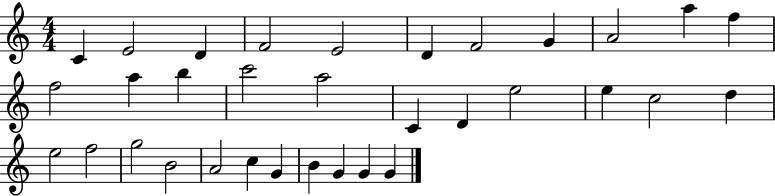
X:1
T:
M:4/4
L:1/8
K:C
C2 E4 D2 | F4 E4 | D2 F4 G2 | A4 a2 f2 |
f4 a2 b2 | c'4 a4 | C2 D2 e4 | e2 c4 d2 |
e4 f4 | g4 B4 | A4 c2 G2 | B2 G2 G2 G2 |]